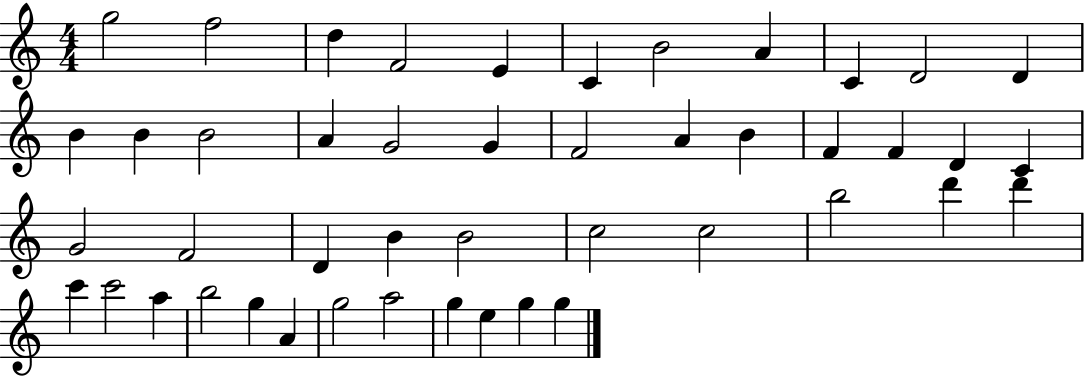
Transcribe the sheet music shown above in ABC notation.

X:1
T:
M:4/4
L:1/8
K:C
g4 f4 | d2 F4 E2 | C2 B4 A2 | C2 D4 D2 |
B2 B2 B4 | A2 G4 G2 | F4 A2 B2 | F2 F2 D2 C2 |
G4 F4 | D2 B2 B4 | c4 c4 | b4 d'2 d'2 |
c'2 c'4 a2 | b4 g2 A2 | g4 a4 | g2 e2 g2 g2 |]